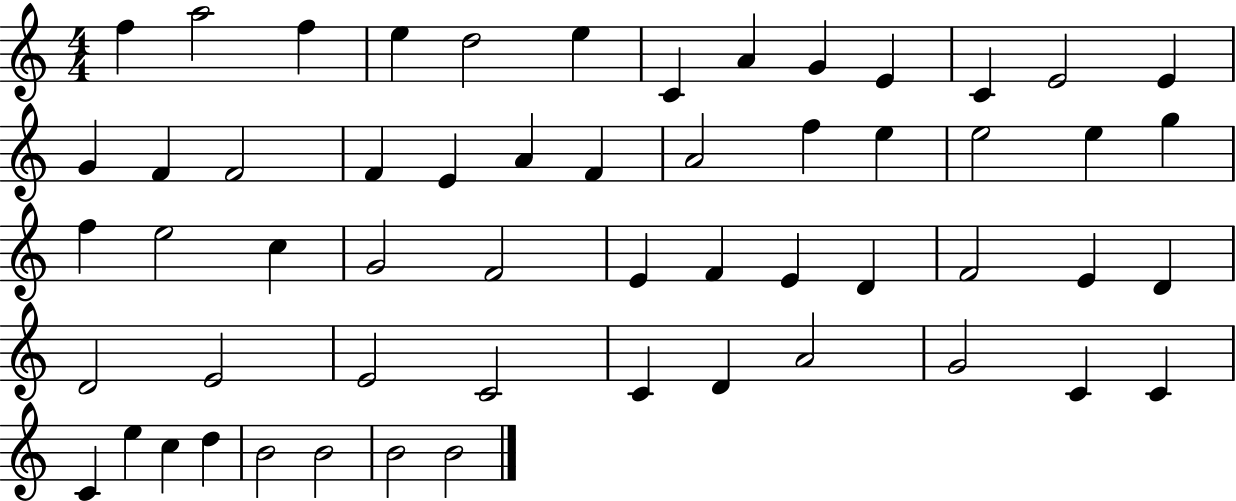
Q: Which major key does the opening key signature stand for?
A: C major